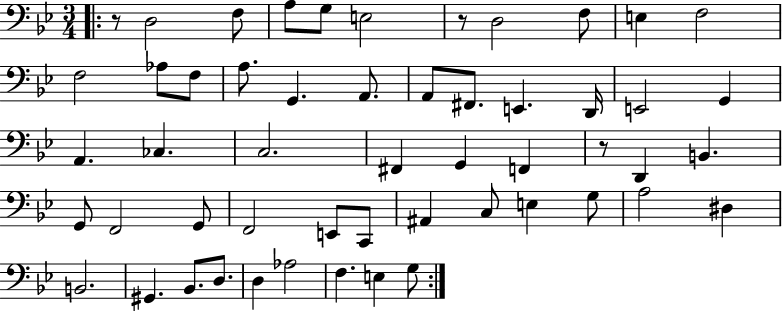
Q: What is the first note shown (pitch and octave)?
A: D3